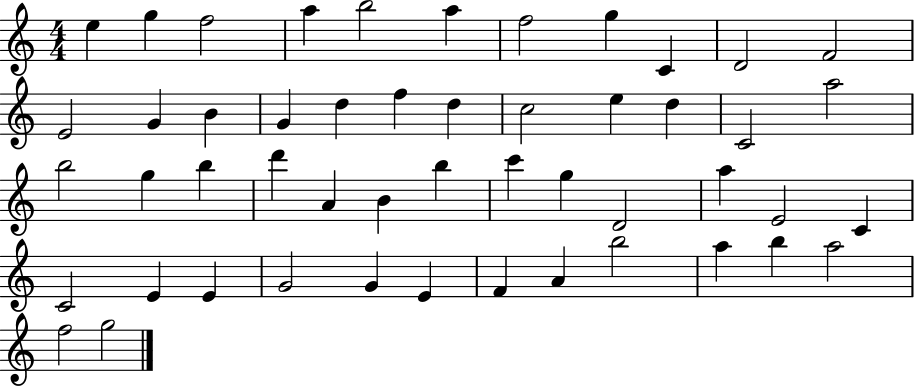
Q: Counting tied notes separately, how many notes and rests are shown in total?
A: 50